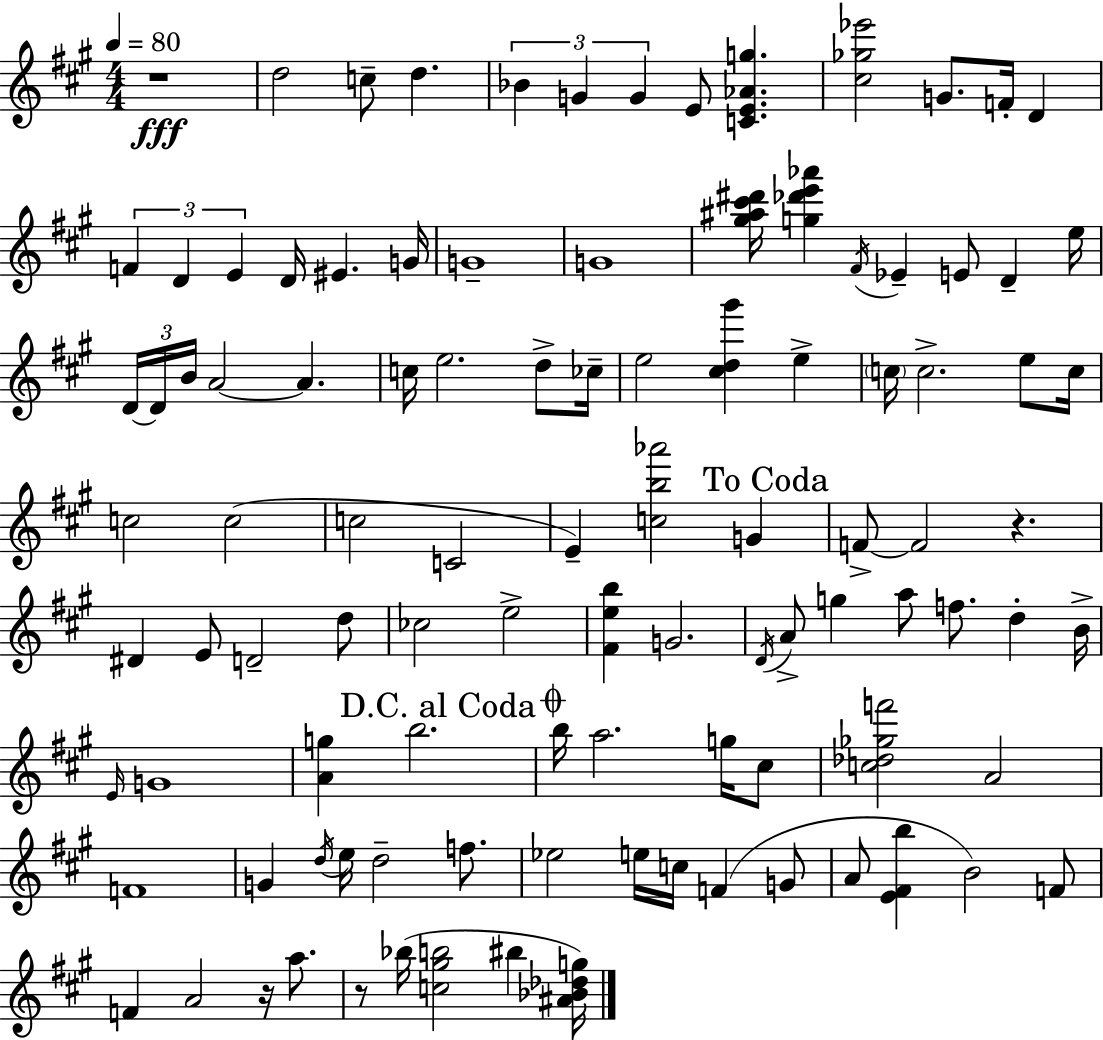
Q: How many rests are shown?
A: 4